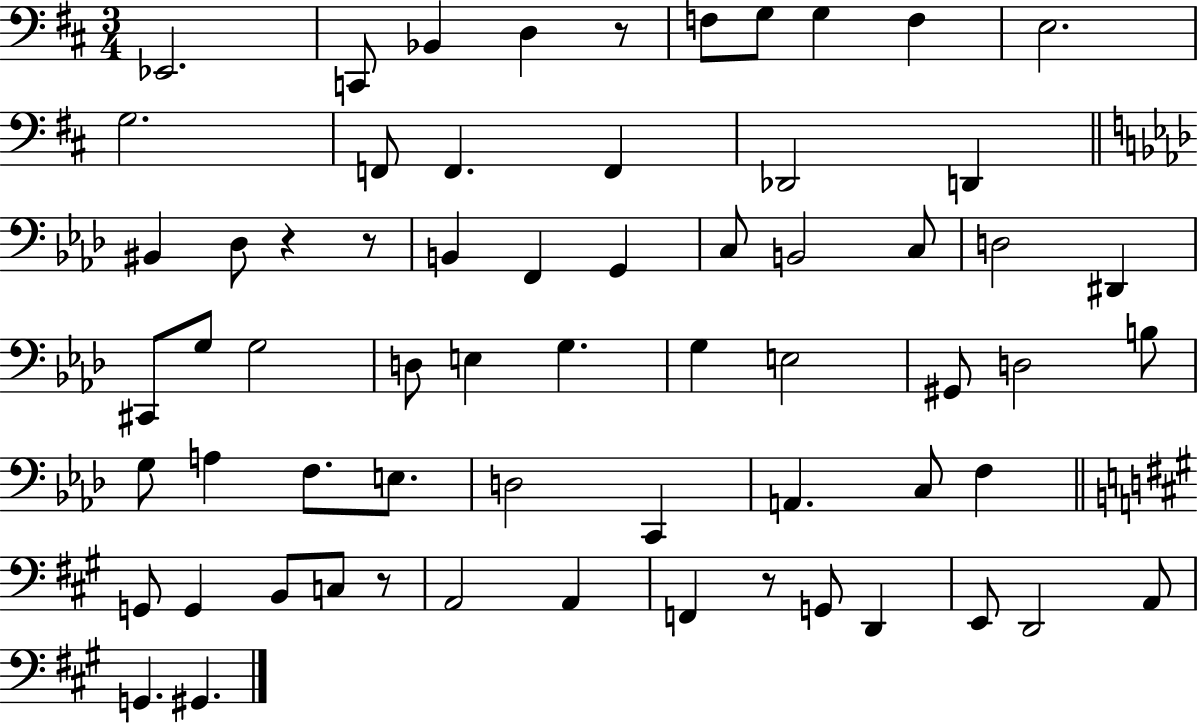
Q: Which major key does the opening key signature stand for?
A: D major